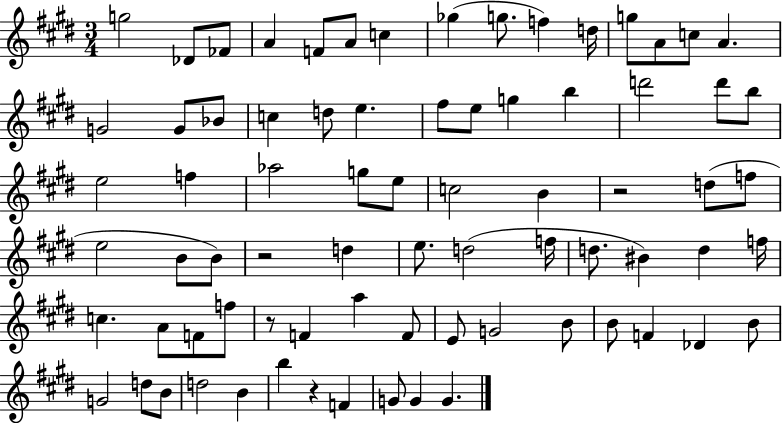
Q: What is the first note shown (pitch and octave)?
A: G5